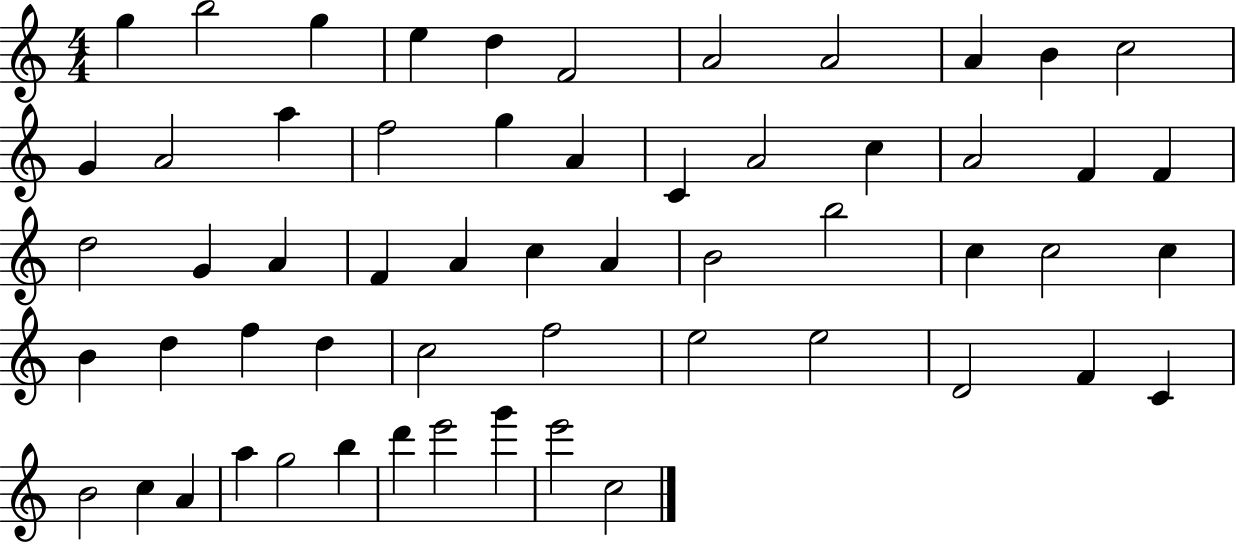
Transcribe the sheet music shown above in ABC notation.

X:1
T:
M:4/4
L:1/8
K:C
g2 b4 g2 | e2 d2 F4 | A4 A4 | A2 B2 c4 |
G2 A4 a2 | f4 g2 A2 | C2 A4 c2 | A4 F2 F2 |
d4 G2 A2 | F2 A2 c2 A2 | B4 b4 | c2 c4 c2 |
B2 d2 f2 d2 | c4 f4 | e4 e4 | D4 F2 C2 |
B4 c2 A2 | a2 g4 b2 | d'2 e'4 g'2 | e'4 c4 |]